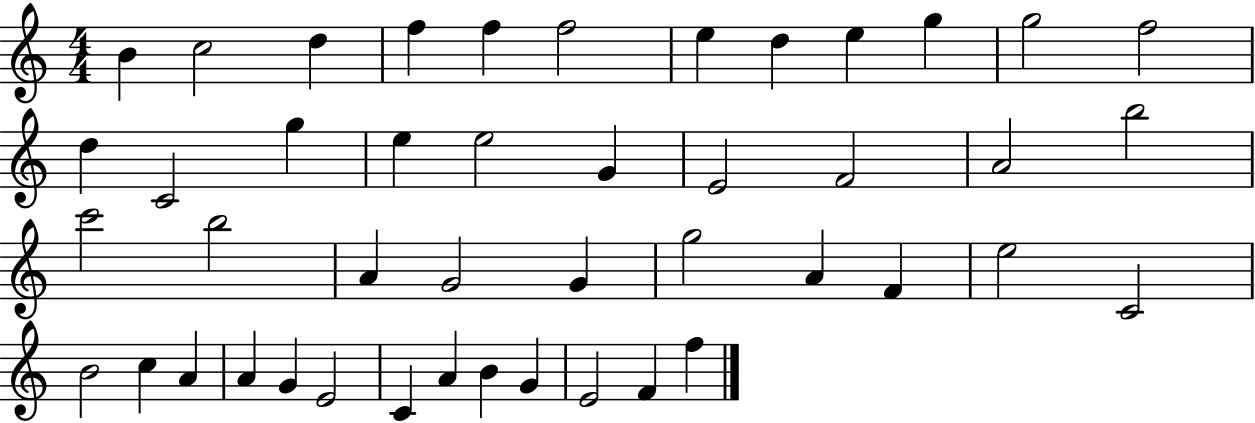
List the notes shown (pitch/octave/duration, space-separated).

B4/q C5/h D5/q F5/q F5/q F5/h E5/q D5/q E5/q G5/q G5/h F5/h D5/q C4/h G5/q E5/q E5/h G4/q E4/h F4/h A4/h B5/h C6/h B5/h A4/q G4/h G4/q G5/h A4/q F4/q E5/h C4/h B4/h C5/q A4/q A4/q G4/q E4/h C4/q A4/q B4/q G4/q E4/h F4/q F5/q